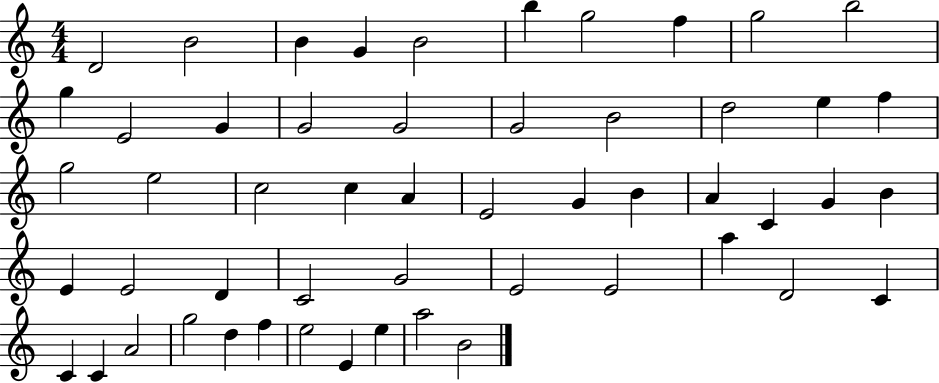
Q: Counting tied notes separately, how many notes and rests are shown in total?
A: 53